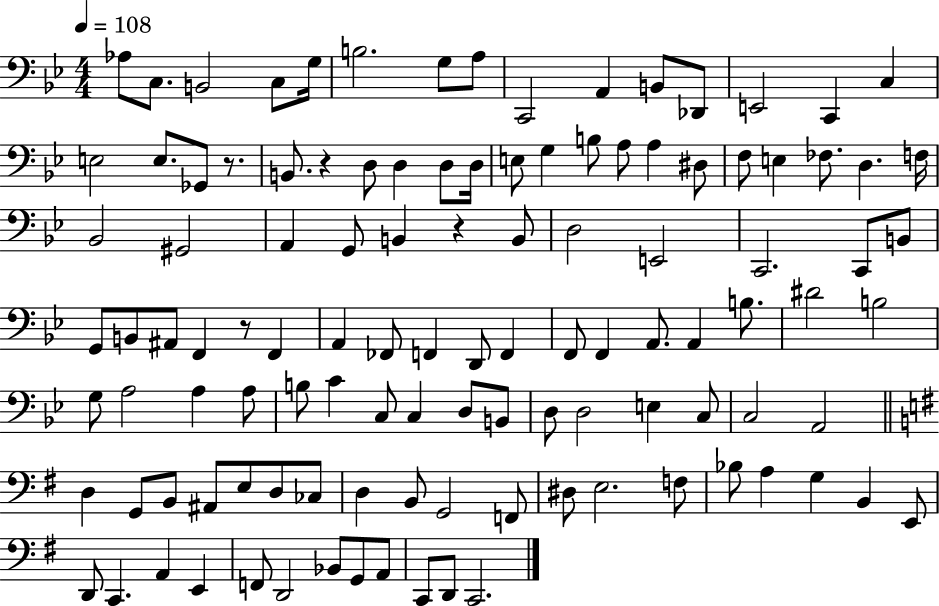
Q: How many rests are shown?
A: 4